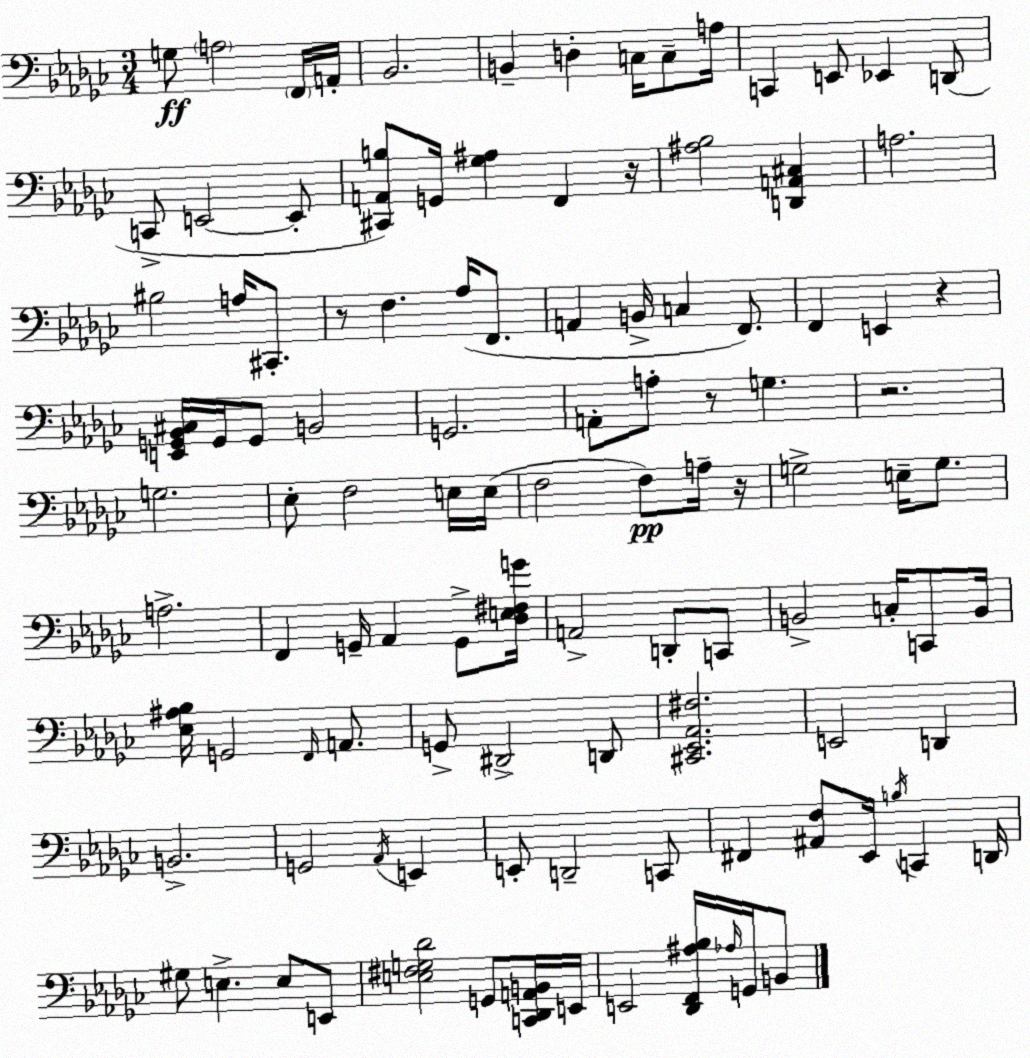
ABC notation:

X:1
T:
M:3/4
L:1/8
K:Ebm clef=bass
!ff!=G, =A,4 F,,/2 .=A,,/2 | B,,6 | !tenuto!=B,,2 .=D,2 =C,/2 !tenuto!=C, =A,/2 | =C,,2 =E,, _E,,2 (=D,, |
!accent!=C,, =E,,4- .=E,, | [^C,,=A,,=B,]) =G,,/2 [_G,^A,]2 F,,2 z/2 | [^A,B,]4 [=D,,=A,,^C,]2 | =A,6 |
^B,4 =A,/2 .^C,,3/2 | z F,3 (A,/2 F,,3/2 | =A,,2 !accent!=B,,/2 =C,2 F,,3/2) | F,,2 =E,,2 z2 |
[=E,,=G,,B,,^C,]/2 =G,,/2 =G,, =B,,4 | =G,,6 | .=A,, .=A, z =G,3 | z6 |
=G,6 | .E, F,4 =E,/2 (=E,/2 | F,4 !pp!F,) !tenuto!=A,/2 z/2 | !accent!=G,4 !tenuto!=E,/2 =G,3/2 |
!accent!=A,6 | F,,2 !tenuto!=G,,/2 A,,2 !accent!=G,, [D,=E,^F,=G]/2 | !accent!=A,,4 .=D,, =C,, | !accent!=B,,4 .=C,/2 =C,, =B,,/2 |
[E,^A,B,]/2 =G,,4 {F,,/2} =A,,3/2 | !accent!=G,, !accent!^D,,4 =D,, | [^C,,E,,A,,^F,]6 | =E,,4 =D,,2 |
!accent!=B,,6 | =G,,4 {/A,,/2} =E,,2 | .=E,, !tenuto!=D,,4 =C,, | ^F,,2 [^A,,=F,] E,,/2 {/=B,/2} =C,,2 =D,,/2 |
^G, !accent!=E,3 =E, =E,, | [=E,^F,=G,D]4 =G,, [=C,,D,,=A,,=B,,]/2 =E,,/2 | =E,,4 [D,,F,,^A,B,]/2 {_A,/2} =G,,/2 =B,, |]